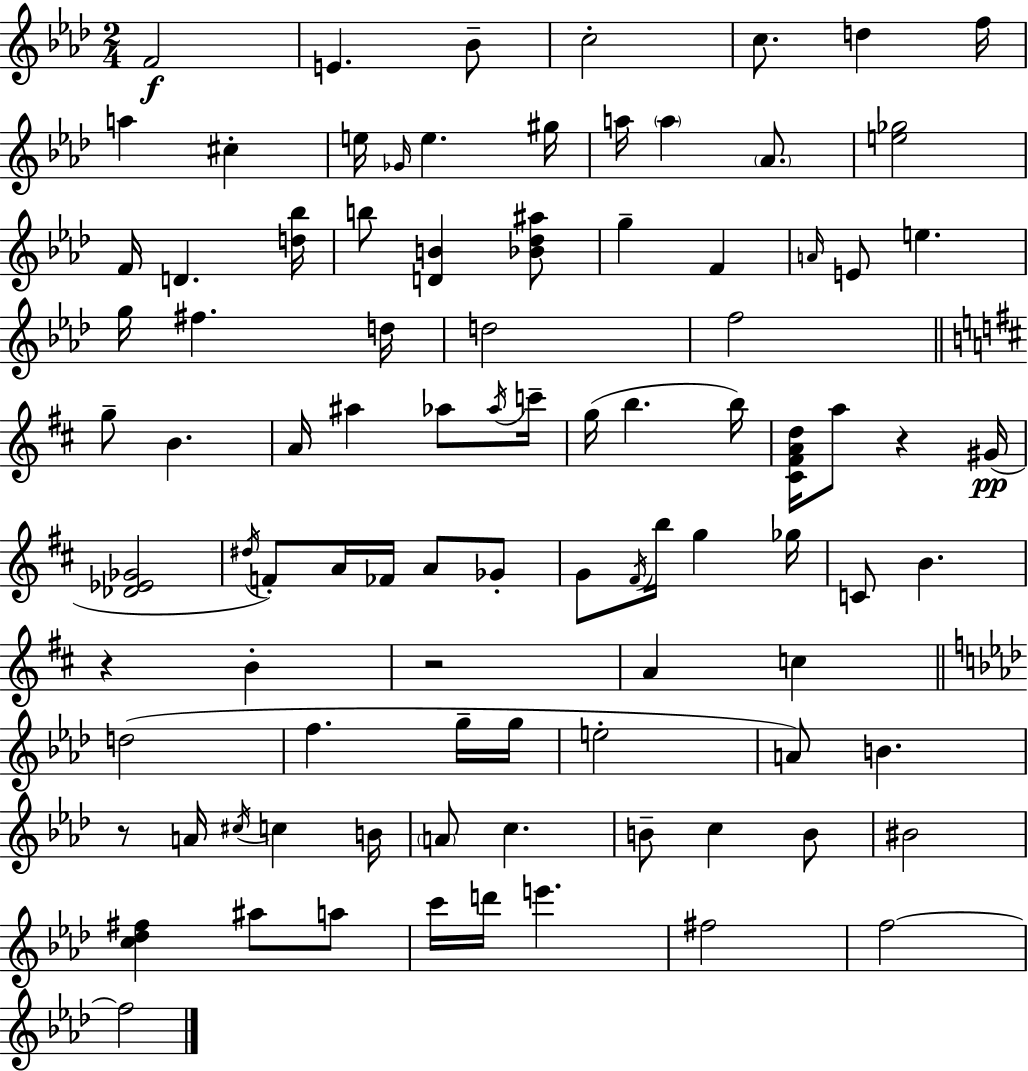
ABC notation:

X:1
T:
M:2/4
L:1/8
K:Ab
!f!F4 | =E3 !tenuto!B | .c4 | c3/2 =d2 f/2 |
=a2 .^c2 | =e/2 {_G/2} =e3 ^g/2 | =a/2 =a2 _A3/2 | [=e_g]4 |
F/2 =D3 [=db]/2 | =b [=D=B]2 [_B_d^a] | !tenuto!g2 F2 | {=A/2} =E =e3 |
g/2 ^f3 =d/2 | =d4 | f4 ||
K:D
!tenuto!g B3 | A/2 ^a2 _a {/_a/2} !tenuto!=c'/2 | (g/2 b3 b/2) | [CFAd]/2 a z2 (!pp!^G/2 |
[_D_E_G]4 | {/^d/2} .=F) A/2 _F/2 A ._G | G {/F/2} b/2 g2 _g/2 | =C B3 |
z2 .B2 | z4 | A2 =c2 ||
K:Fm
(=d4 | f3 !tenuto!g/2 g/2 | .=e4 | =A) =B3 |
z =A/2 {/^c/2} =c2 =B/2 | =A c3 | !tenuto!=B c2 =B | ^B4 |
[cd^f]2 ^a =a | c'/2 =d'/2 =e'3 | ^f4 | f4- |
f4 |]